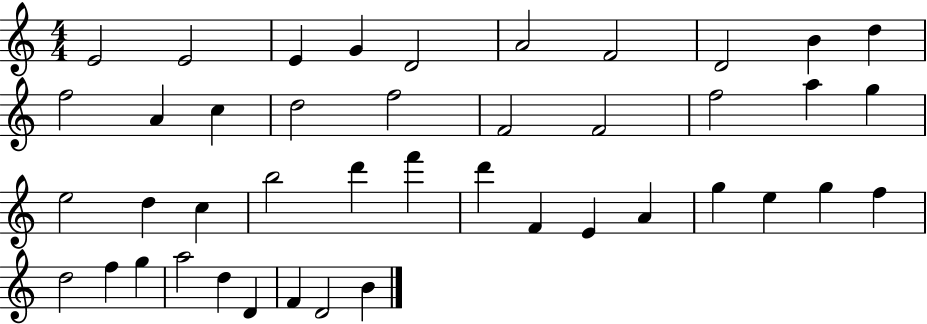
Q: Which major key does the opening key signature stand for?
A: C major